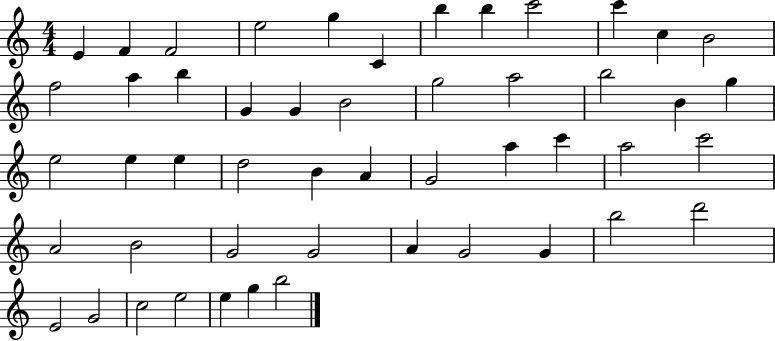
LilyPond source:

{
  \clef treble
  \numericTimeSignature
  \time 4/4
  \key c \major
  e'4 f'4 f'2 | e''2 g''4 c'4 | b''4 b''4 c'''2 | c'''4 c''4 b'2 | \break f''2 a''4 b''4 | g'4 g'4 b'2 | g''2 a''2 | b''2 b'4 g''4 | \break e''2 e''4 e''4 | d''2 b'4 a'4 | g'2 a''4 c'''4 | a''2 c'''2 | \break a'2 b'2 | g'2 g'2 | a'4 g'2 g'4 | b''2 d'''2 | \break e'2 g'2 | c''2 e''2 | e''4 g''4 b''2 | \bar "|."
}